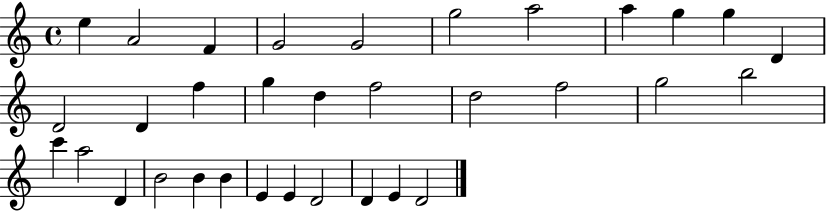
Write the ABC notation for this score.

X:1
T:
M:C
L:1/8
K:C
e2 A4 F2 | G4 G4 | g4 a4 | a2 g2 g2 D2 |
D4 D2 f2 | g2 d2 f4 | d4 f4 | g4 b4 |
c'2 a4 D2 | B4 B2 B2 | E2 E2 D4 | D2 E2 D4 |]